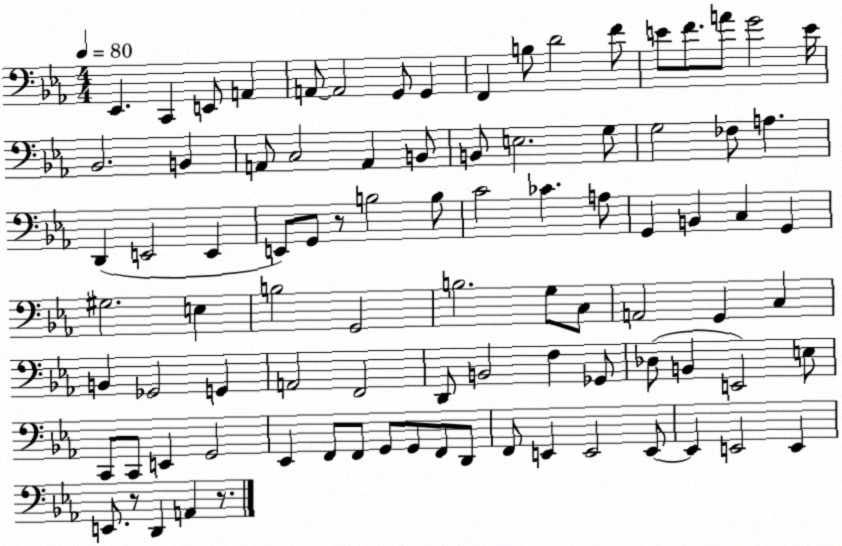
X:1
T:
M:4/4
L:1/8
Q:1/4=80
K:Eb clef=bass
E,,3 C,,2 =E,, =A,,2 | =A,,- =A,,4 G,, G,,2 | F,,2 =B, D4 F | =E F3/2 =A G4 =E/2 |
B,,6 =B,,2 | =A,, C,4 =A,,2 =B,, | =B,, =E,6 G, | G,4 _F, =A,3 |
(D,,2 =E,,4 =E,,2 | =E,,) G,, z =B,4 =B, | C4 _C3 =A, | G,,2 =B,,2 C,2 G,,2 |
^G,6 =E,2 | =B,4 G,,4 | =B,6 G, C, | =A,,4 G,,2 C,2 |
=B,,2 _G,,4 =G,,2 | =A,,4 F,,4 | D,, =B,,4 F,2 _G,, | (_D, =B,,2 =E,,4) =E, |
C,, C,, =E,,2 G,,4 | E,,2 F,, F,, G,, G,, F,, D,, | F,, =E,,2 =E,,4 =E,,- | =E,,2 =E,,4 =E,,2 |
=E,,3/2 z D,,2 =A,,2 z3/2 |]